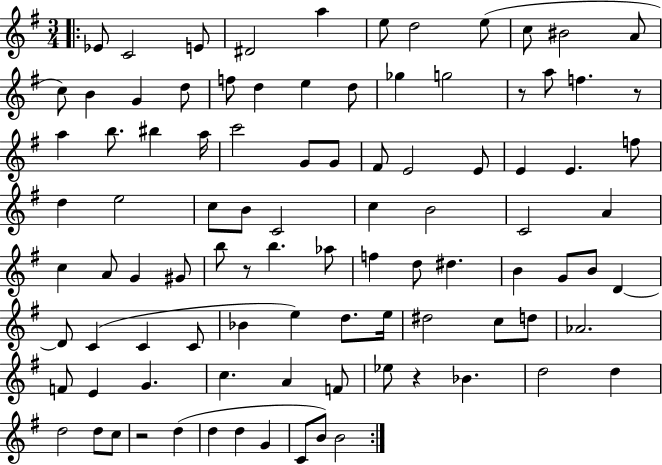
{
  \clef treble
  \numericTimeSignature
  \time 3/4
  \key g \major
  \repeat volta 2 { \bar ".|:" ees'8 c'2 e'8 | dis'2 a''4 | e''8 d''2 e''8( | c''8 bis'2 a'8 | \break c''8) b'4 g'4 d''8 | f''8 d''4 e''4 d''8 | ges''4 g''2 | r8 a''8 f''4. r8 | \break a''4 b''8. bis''4 a''16 | c'''2 g'8 g'8 | fis'8 e'2 e'8 | e'4 e'4. f''8 | \break d''4 e''2 | c''8 b'8 c'2 | c''4 b'2 | c'2 a'4 | \break c''4 a'8 g'4 gis'8 | b''8 r8 b''4. aes''8 | f''4 d''8 dis''4. | b'4 g'8 b'8 d'4~ | \break d'8 c'4( c'4 c'8 | bes'4 e''4) d''8. e''16 | dis''2 c''8 d''8 | aes'2. | \break f'8 e'4 g'4. | c''4. a'4 f'8 | ees''8 r4 bes'4. | d''2 d''4 | \break d''2 d''8 c''8 | r2 d''4( | d''4 d''4 g'4 | c'8 b'8) b'2 | \break }
}